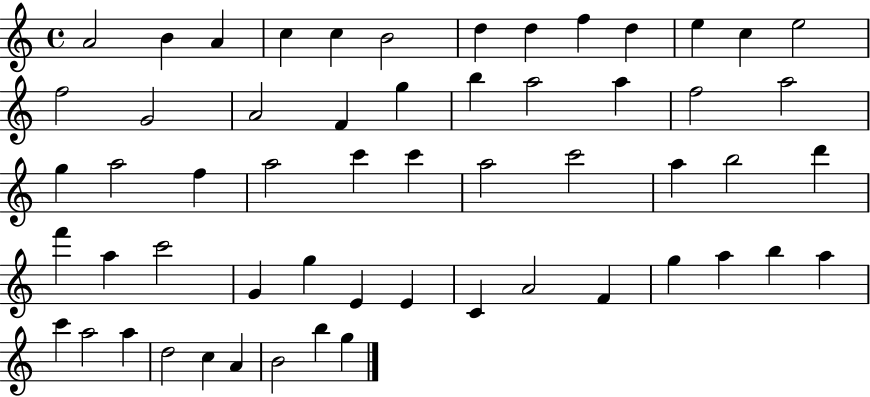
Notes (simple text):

A4/h B4/q A4/q C5/q C5/q B4/h D5/q D5/q F5/q D5/q E5/q C5/q E5/h F5/h G4/h A4/h F4/q G5/q B5/q A5/h A5/q F5/h A5/h G5/q A5/h F5/q A5/h C6/q C6/q A5/h C6/h A5/q B5/h D6/q F6/q A5/q C6/h G4/q G5/q E4/q E4/q C4/q A4/h F4/q G5/q A5/q B5/q A5/q C6/q A5/h A5/q D5/h C5/q A4/q B4/h B5/q G5/q